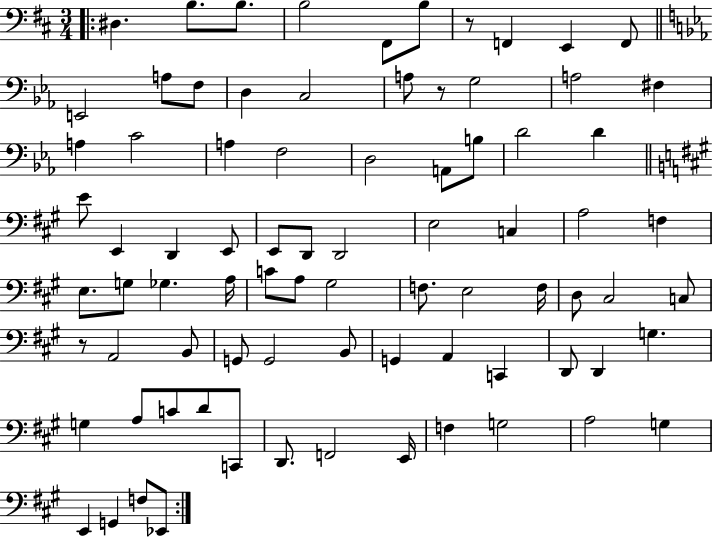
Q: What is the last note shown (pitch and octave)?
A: Eb2